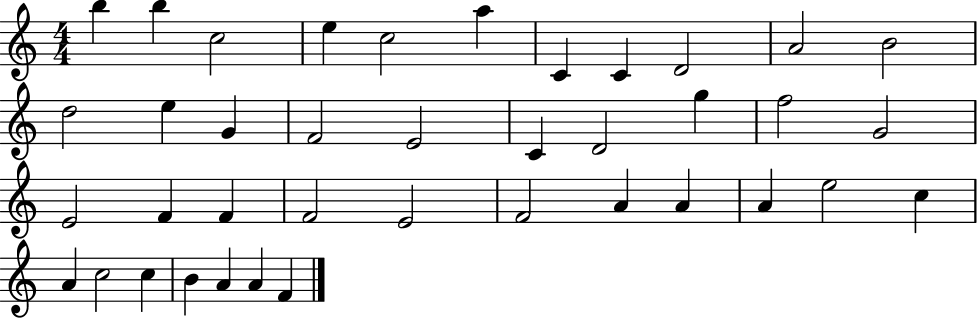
{
  \clef treble
  \numericTimeSignature
  \time 4/4
  \key c \major
  b''4 b''4 c''2 | e''4 c''2 a''4 | c'4 c'4 d'2 | a'2 b'2 | \break d''2 e''4 g'4 | f'2 e'2 | c'4 d'2 g''4 | f''2 g'2 | \break e'2 f'4 f'4 | f'2 e'2 | f'2 a'4 a'4 | a'4 e''2 c''4 | \break a'4 c''2 c''4 | b'4 a'4 a'4 f'4 | \bar "|."
}